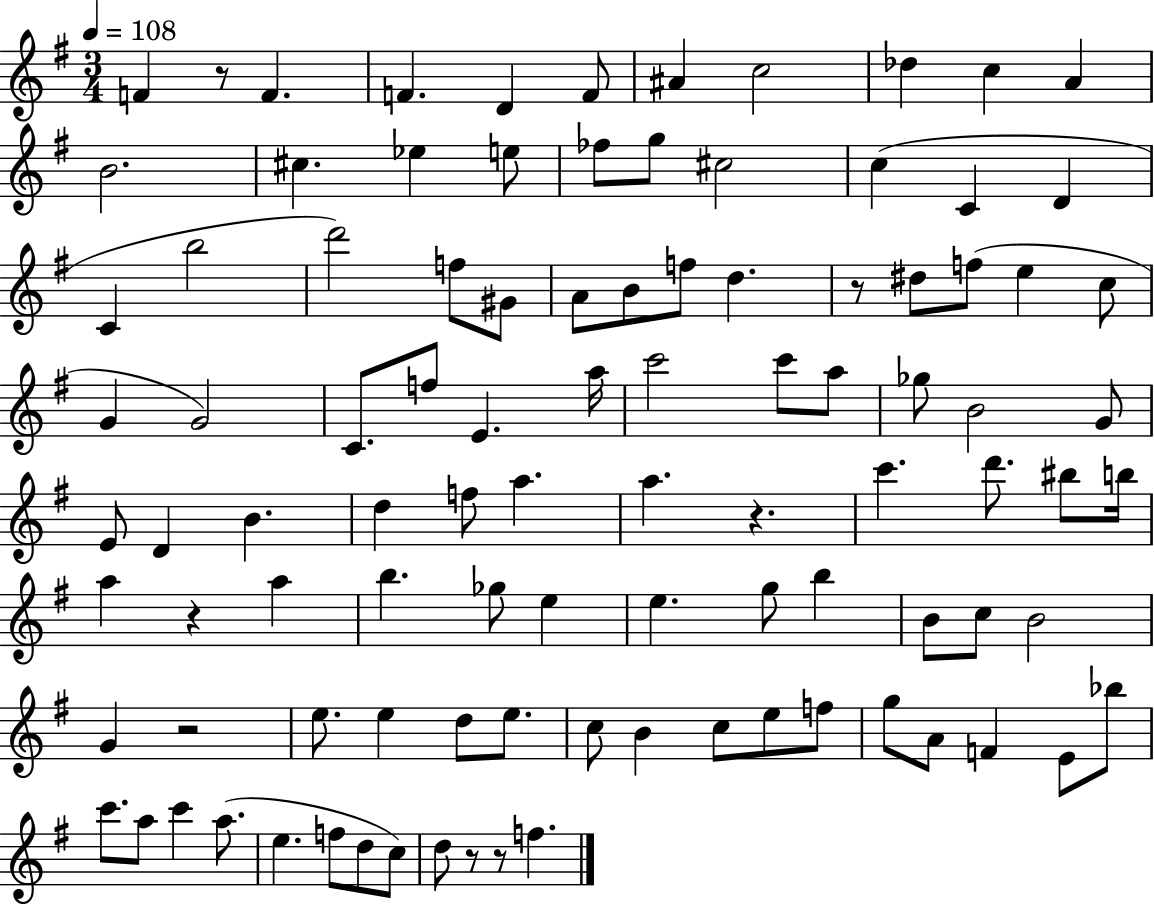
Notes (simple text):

F4/q R/e F4/q. F4/q. D4/q F4/e A#4/q C5/h Db5/q C5/q A4/q B4/h. C#5/q. Eb5/q E5/e Fb5/e G5/e C#5/h C5/q C4/q D4/q C4/q B5/h D6/h F5/e G#4/e A4/e B4/e F5/e D5/q. R/e D#5/e F5/e E5/q C5/e G4/q G4/h C4/e. F5/e E4/q. A5/s C6/h C6/e A5/e Gb5/e B4/h G4/e E4/e D4/q B4/q. D5/q F5/e A5/q. A5/q. R/q. C6/q. D6/e. B#5/e B5/s A5/q R/q A5/q B5/q. Gb5/e E5/q E5/q. G5/e B5/q B4/e C5/e B4/h G4/q R/h E5/e. E5/q D5/e E5/e. C5/e B4/q C5/e E5/e F5/e G5/e A4/e F4/q E4/e Bb5/e C6/e. A5/e C6/q A5/e. E5/q. F5/e D5/e C5/e D5/e R/e R/e F5/q.